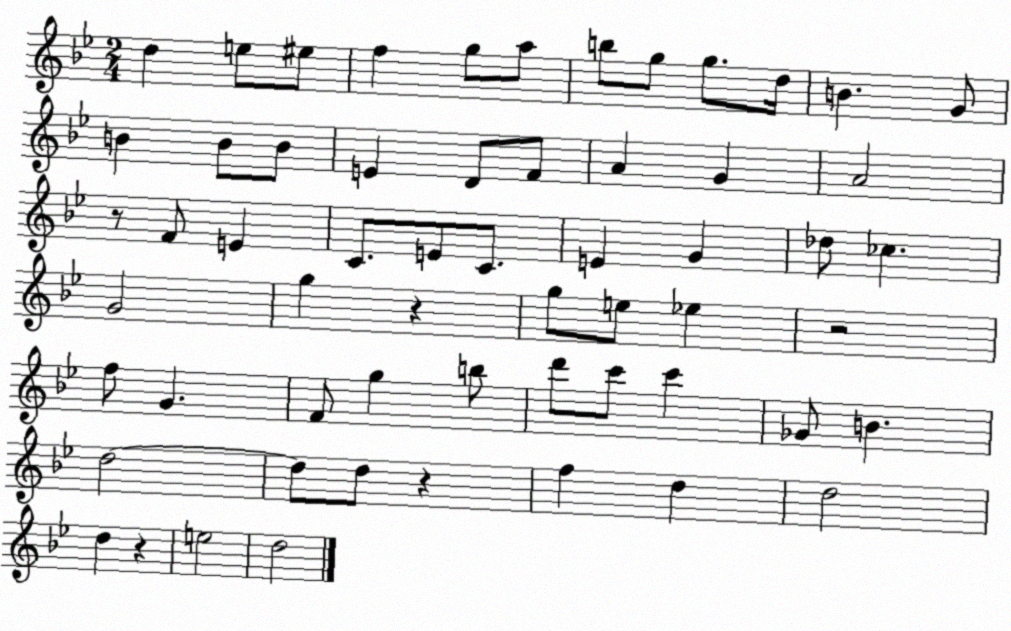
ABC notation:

X:1
T:
M:2/4
L:1/8
K:Bb
d2 =e ^e | f2 g a | =b g g3/2 d/2 | =B3 G |
=B2 =B =B | =E2 D F | A2 G2 | A4 |
z F =E2 | C3/2 =E C3/2 | =E2 G2 | _d _c3 |
G4 | g2 z2 | g =e _e2 | z4 |
f G3 | F g2 =b | d' c' c'2 | _G =B3 |
d4- | d d z2 | f2 d2 | d4 |
d2 z2 | =e4 | d4 |]